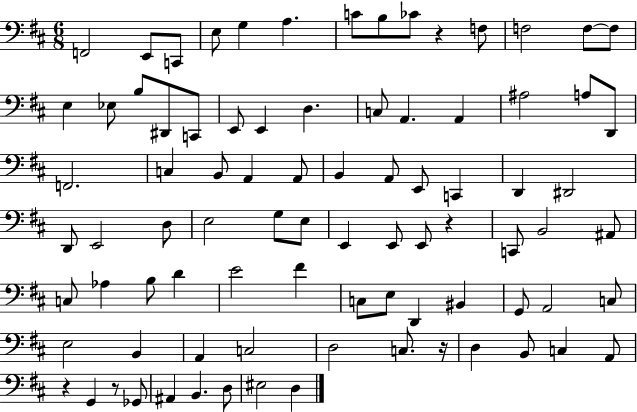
F2/h E2/e C2/e E3/e G3/q A3/q. C4/e B3/e Cb4/e R/q F3/e F3/h F3/e F3/e E3/q Eb3/e B3/e D#2/e C2/e E2/e E2/q D3/q. C3/e A2/q. A2/q A#3/h A3/e D2/e F2/h. C3/q B2/e A2/q A2/e B2/q A2/e E2/e C2/q D2/q D#2/h D2/e E2/h D3/e E3/h G3/e E3/e E2/q E2/e E2/e R/q C2/e B2/h A#2/e C3/e Ab3/q B3/e D4/q E4/h F#4/q C3/e E3/e D2/q B#2/q G2/e A2/h C3/e E3/h B2/q A2/q C3/h D3/h C3/e. R/s D3/q B2/e C3/q A2/e R/q G2/q R/e Gb2/e A#2/q B2/q. D3/e E#3/h D3/q